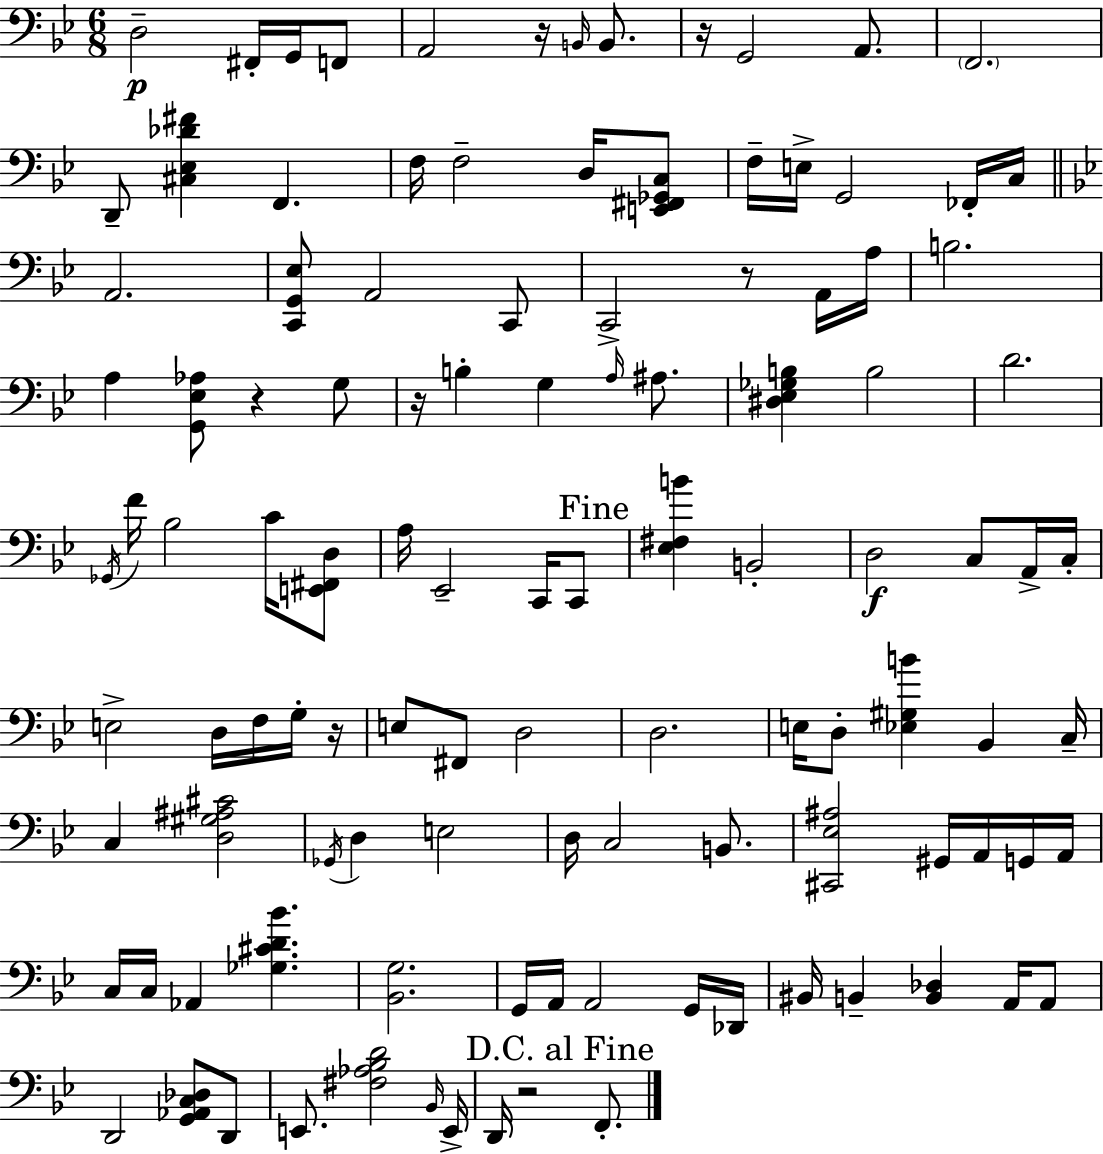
D3/h F#2/s G2/s F2/e A2/h R/s {B2/s} B2/e. R/s G2/h A2/e. F2/h. D2/e [C#3,Eb3,Db4,F#4]/q F2/q. F3/s F3/h D3/s [E2,F#2,Gb2,C3]/e F3/s E3/s G2/h Fb2/s C3/s A2/h. [C2,G2,Eb3]/e A2/h C2/e C2/h R/e A2/s A3/s B3/h. A3/q [G2,Eb3,Ab3]/e R/q G3/e R/s B3/q G3/q {A3/s} A#3/e. [D#3,Eb3,Gb3,B3]/q B3/h D4/h. {Gb2/s} F4/s Bb3/h C4/s [E2,F#2,D3]/e A3/s Eb2/h C2/s C2/e [Eb3,F#3,B4]/q B2/h D3/h C3/e A2/s C3/s E3/h D3/s F3/s G3/s R/s E3/e F#2/e D3/h D3/h. E3/s D3/e [Eb3,G#3,B4]/q Bb2/q C3/s C3/q [D3,G#3,A#3,C#4]/h {Gb2/s} D3/q E3/h D3/s C3/h B2/e. [C#2,Eb3,A#3]/h G#2/s A2/s G2/s A2/s C3/s C3/s Ab2/q [Gb3,C#4,D4,Bb4]/q. [Bb2,G3]/h. G2/s A2/s A2/h G2/s Db2/s B#2/s B2/q [B2,Db3]/q A2/s A2/e D2/h [G2,Ab2,C3,Db3]/e D2/e E2/e. [F#3,Ab3,Bb3,D4]/h {Bb2/s} E2/s D2/s R/h F2/e.